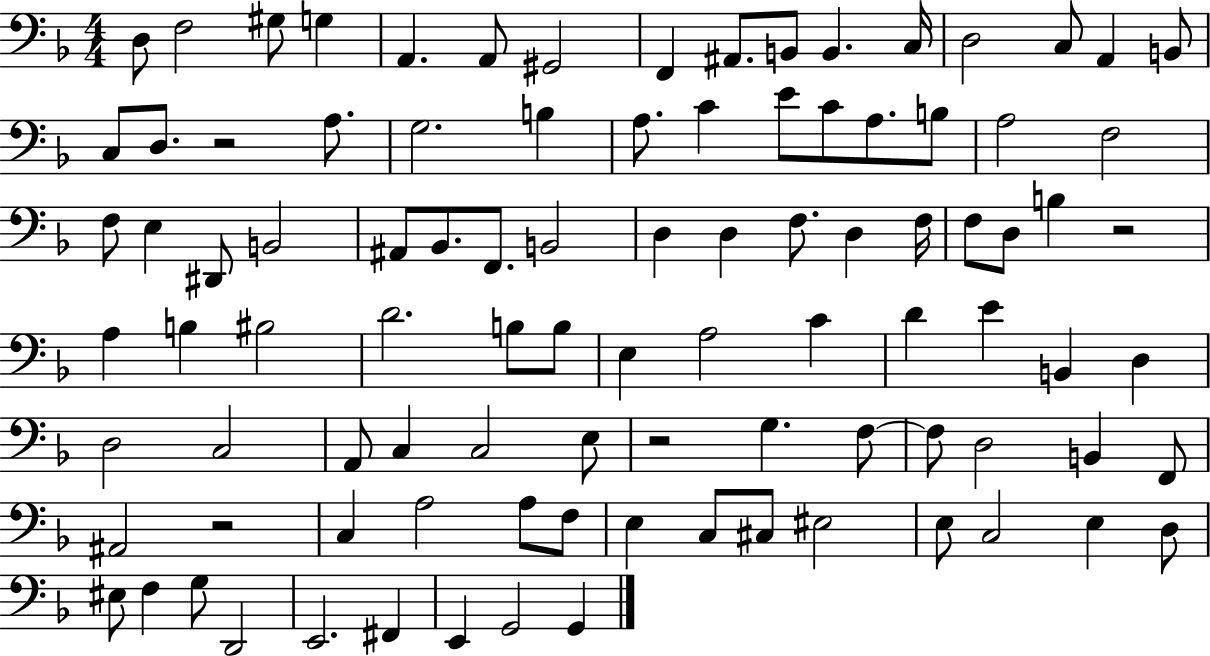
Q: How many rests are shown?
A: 4